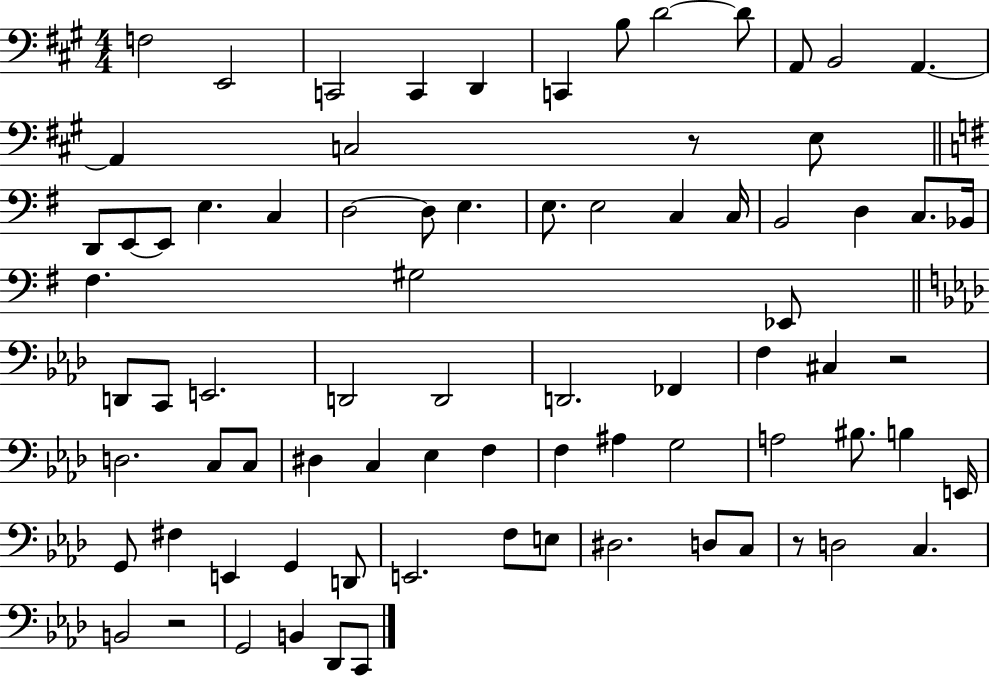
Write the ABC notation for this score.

X:1
T:
M:4/4
L:1/8
K:A clef=bass
=F,4 E,,4 | =C,,4 =C,,2 D,,2 | =C,,2 B, D4- D | A,, B,,4 A,,3- |
A,,2 =C,4 z E, ||
K:G clef=bass
D,, E,,- E,, E,3 C,2 | D,4- D, E,3 | E,3/2 E,4 C,2 C,/2 | B,,4 D,2 C,3/2 _B,,/2 |
F,3 ^G,4 _E,, ||
K:Ab clef=bass
=D,, C,, =E,,6 | =D,,4 =D,,4 | =D,,6 _F,,2 | F,2 ^C,2 z4 |
=D,6 C, C, | ^D,2 C,2 E,2 F,2 | F,2 ^A,2 G,4 | =A,4 ^B,3/2 =B,2 =E,,/2 |
G,, ^F,2 =E,,2 G,,2 =D,, | =E,,6 F, =E, | ^D,6 =D, C, | z =D,4 C,3 |
=B,,4 z4 | G,,4 =B,,2 D,, C,, |]